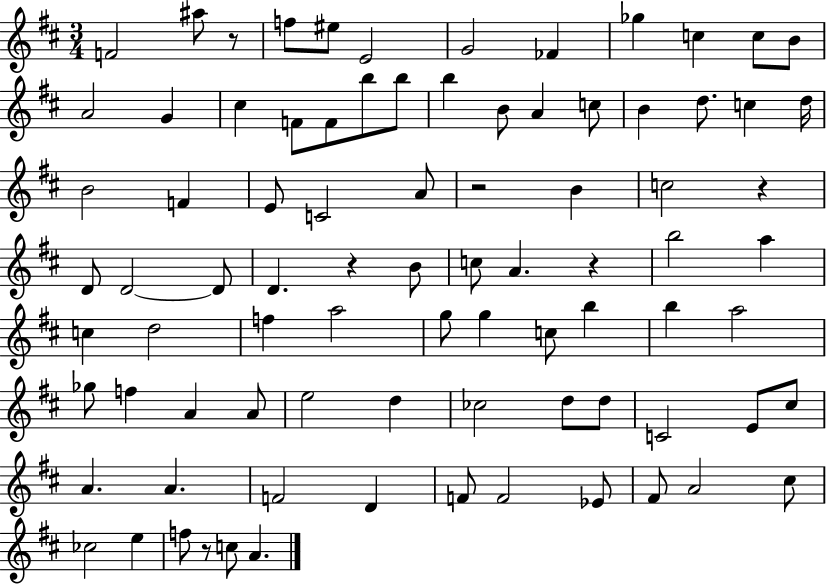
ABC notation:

X:1
T:
M:3/4
L:1/8
K:D
=F4 ^a z | =f ^e =E4 | G4 _F2 | _g2 =c2 =c B |
A4 G2 | c2 =F =F b b | b2 B A2 =c | B2 d3/2 =c2 d/2 |
B4 =F2 | E =C4 A | z4 B2 | =c4 z2 |
D D4- D | D3 z2 B | =c A3 z2 | b4 a2 |
=c2 d4 | =f2 a4 | g g2 =c b2 | b2 a4 |
_g =f2 A2 A | e4 d2 | _c4 d d | =C4 E ^c |
A3 A3 | =F4 D2 | =F =F4 _E | F A4 c |
_c4 e2 | =f z =c A3 |]